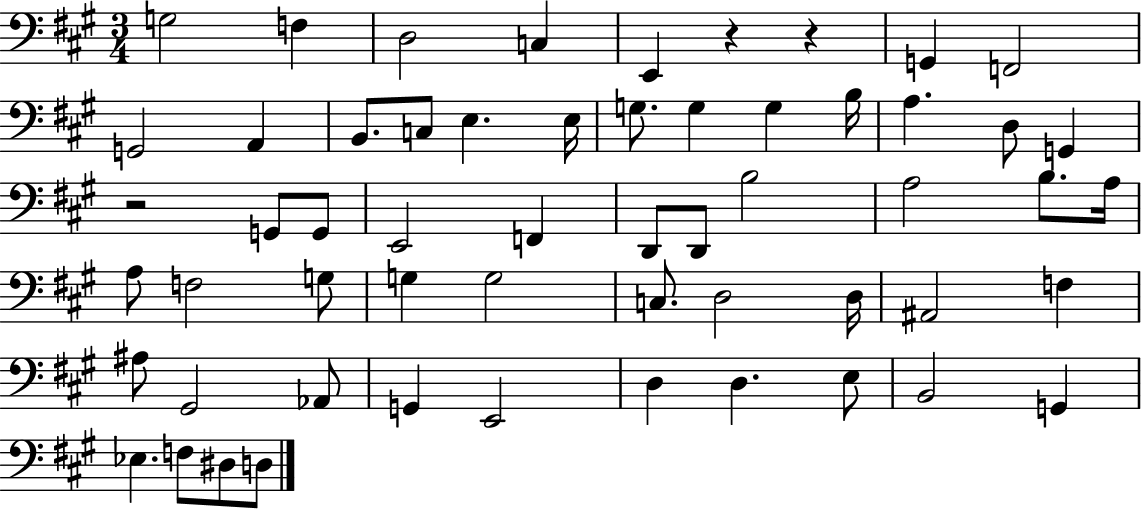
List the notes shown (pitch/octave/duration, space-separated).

G3/h F3/q D3/h C3/q E2/q R/q R/q G2/q F2/h G2/h A2/q B2/e. C3/e E3/q. E3/s G3/e. G3/q G3/q B3/s A3/q. D3/e G2/q R/h G2/e G2/e E2/h F2/q D2/e D2/e B3/h A3/h B3/e. A3/s A3/e F3/h G3/e G3/q G3/h C3/e. D3/h D3/s A#2/h F3/q A#3/e G#2/h Ab2/e G2/q E2/h D3/q D3/q. E3/e B2/h G2/q Eb3/q. F3/e D#3/e D3/e